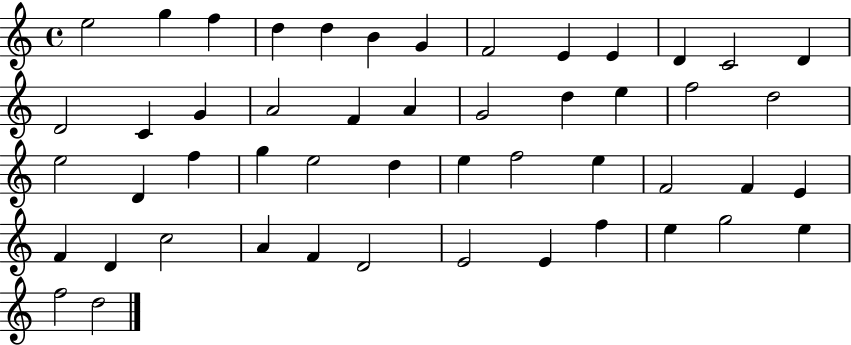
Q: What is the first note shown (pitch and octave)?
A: E5